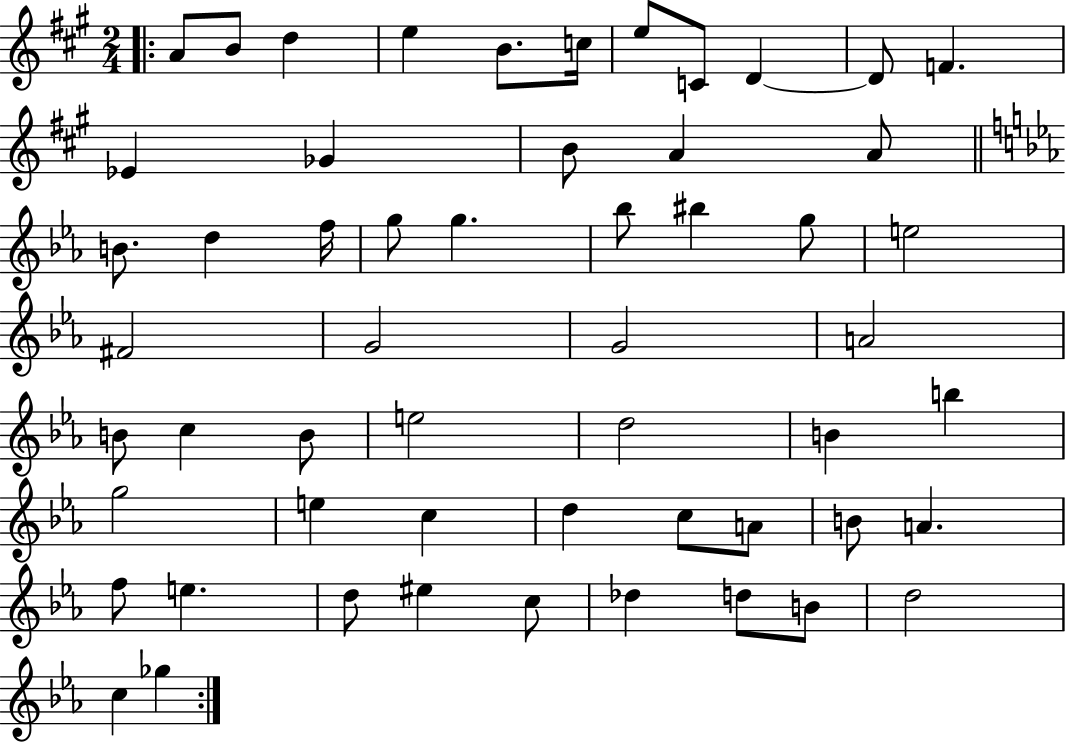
A4/e B4/e D5/q E5/q B4/e. C5/s E5/e C4/e D4/q D4/e F4/q. Eb4/q Gb4/q B4/e A4/q A4/e B4/e. D5/q F5/s G5/e G5/q. Bb5/e B#5/q G5/e E5/h F#4/h G4/h G4/h A4/h B4/e C5/q B4/e E5/h D5/h B4/q B5/q G5/h E5/q C5/q D5/q C5/e A4/e B4/e A4/q. F5/e E5/q. D5/e E#5/q C5/e Db5/q D5/e B4/e D5/h C5/q Gb5/q